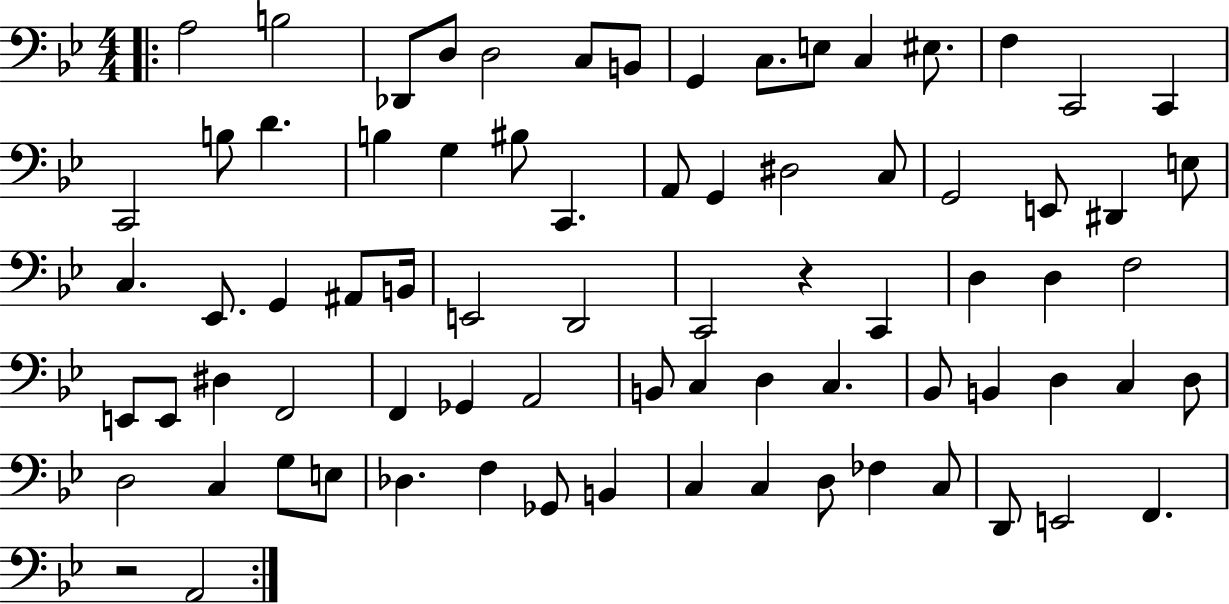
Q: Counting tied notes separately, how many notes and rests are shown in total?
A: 77